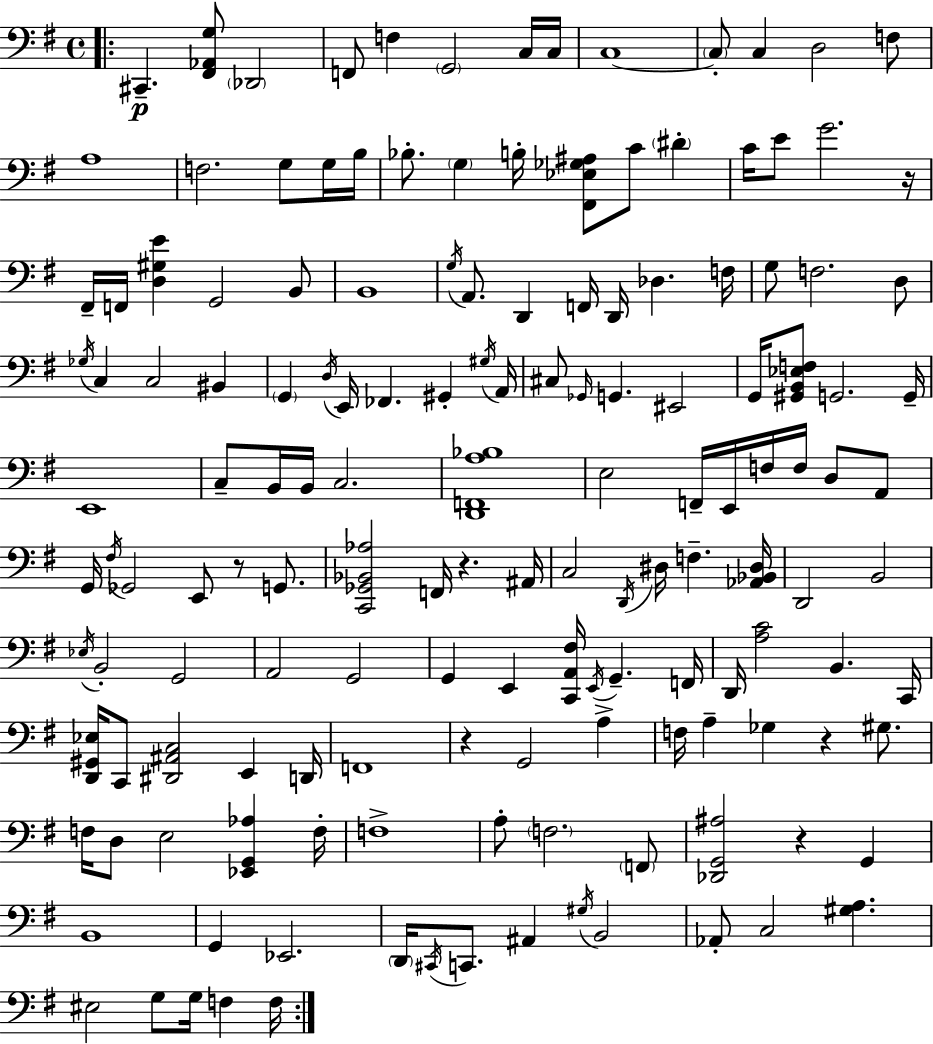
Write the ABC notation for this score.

X:1
T:
M:C
L:1/8
K:Em clef=bass
|: !p!!tenuto!^C,,3 [F,,_A,,G,] _D,,4 | =F,, =F,2 G,,4 C,/2 C,/2 | C,8- | .C, C,2 D,4 =F, |
A,8 | =F,6 G, G,/2 B,/2 | ._B,3/2 G,2 .=B,/2 [F,,_E,_G,^A,] C .^D2 | C/2 E G6 z/2 |
!tenuto!F,,/2 =F,,/2 [D,^G,E]2 =G,,4 B,, | B,,8 | {/G,/2} A,,3/2 D,,2 =F,,/2 D,,/2 _D,3 =F,/2 | G, =F,6 D, |
{/_G,/2} C,2 C,4 ^B,,2 | G,,2 {/D,/2} E,,/2 _F,,3 .^G,,2 {/^G,/2} A,,/2 | ^C, {_G,,/2} =G,,3 ^E,,4 | G,,/2 [^G,,B,,_E,=F,] =G,,6 !tenuto!=G,,/2 |
E,,8 | !tenuto!C, B,,/2 B,,/2 C,6 | [D,,=F,,A,_B,]8 | E,4 !tenuto!=F,,/2 E,,/2 =F,/2 =F,/2 D, A,, |
G,,/2 {/F,/2} _G,,4 E,, z =G,,3/2 | [C,,_G,,_B,,_A,]4 =F,,/2 z3 ^A,,/2 | C,4 {/D,,/2} ^D,/2 !tenuto!=F,3 [_A,,_B,,^D,]/2 | D,,4 B,,4 |
{/_E,/2} .B,,4 G,,4 | A,,4 G,,4 | G,,2 E,,2 [C,,A,,F,]/2 {/E,,/2} !tenuto!G,,3 =F,,/2 | D,,/2 [A,C]4 B,,3 C,,/2 |
[D,,^G,,_E,]/2 C,, [^D,,^A,,C,]4 =E,,2 =D,,/2 | =F,,8 | z2 G,,4 !accent!A,2 | =F,/2 !tenuto!A,2 _G,2 z2 ^G,3/2 |
=F,/2 D, E,4 [_E,,G,,_A,]2 .=F,/2 | !accent!=F,8 | .A, =F,6 =F,, | [_D,,G,,^A,]4 z2 G,,2 |
B,,8 | G,,2 _E,,6 | D,,/2 {/^C,,/2} =C,,3/2 ^A,,2 {/^G,/2} B,,4 | ._A,, C,4 [^G,=A,]3 |
^E,4 G, G,/2 =F,2 =F,/2 :|